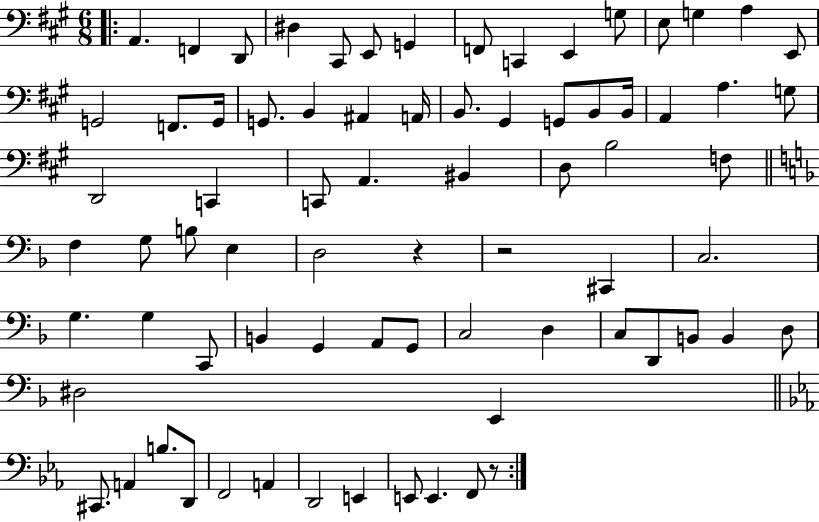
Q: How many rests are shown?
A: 3